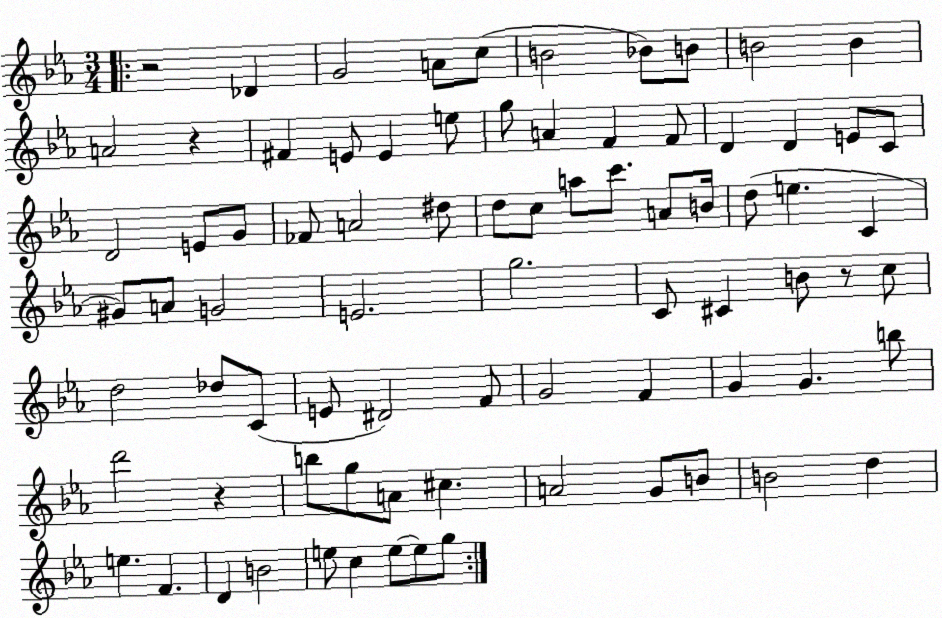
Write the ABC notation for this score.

X:1
T:
M:3/4
L:1/8
K:Eb
|: z4 _D2 | G4 =A (c | =B4 _B) =B | =B4 =B2 |
=A4 z2 | ^F2 =E =E2 =e | g =A2 F2 F | D2 D2 =E C |
D4 =E G | _F =A4 ^d | d c =a c'3/2 =A =B/2 | (d =e3 C2 |
^G) =A =G4 | =E6 | g6 | C ^C2 =B z =c |
d4 _d (C | =E ^D4) F | G4 F2 | G2 G3 =b |
d'4 z2 | =b g =A ^c3 | =A4 G =B | =B4 d2 |
=e3 F3 | D2 =B4 | =e c2 =e- =e g :|